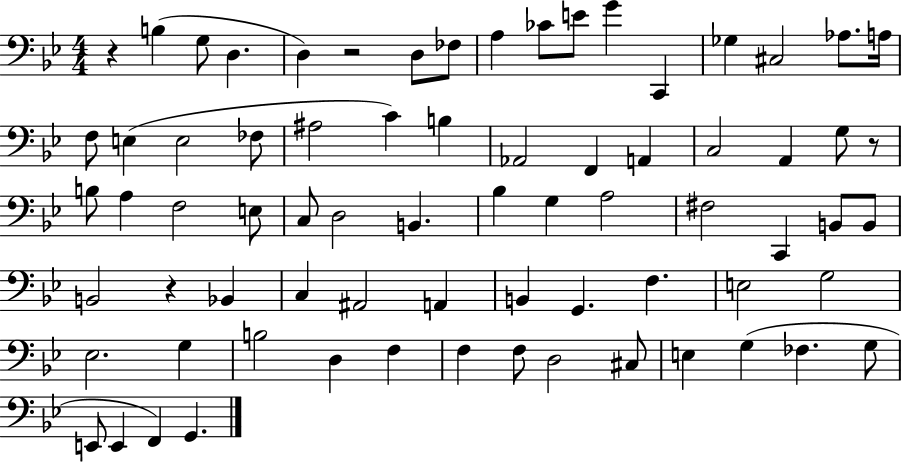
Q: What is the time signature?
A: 4/4